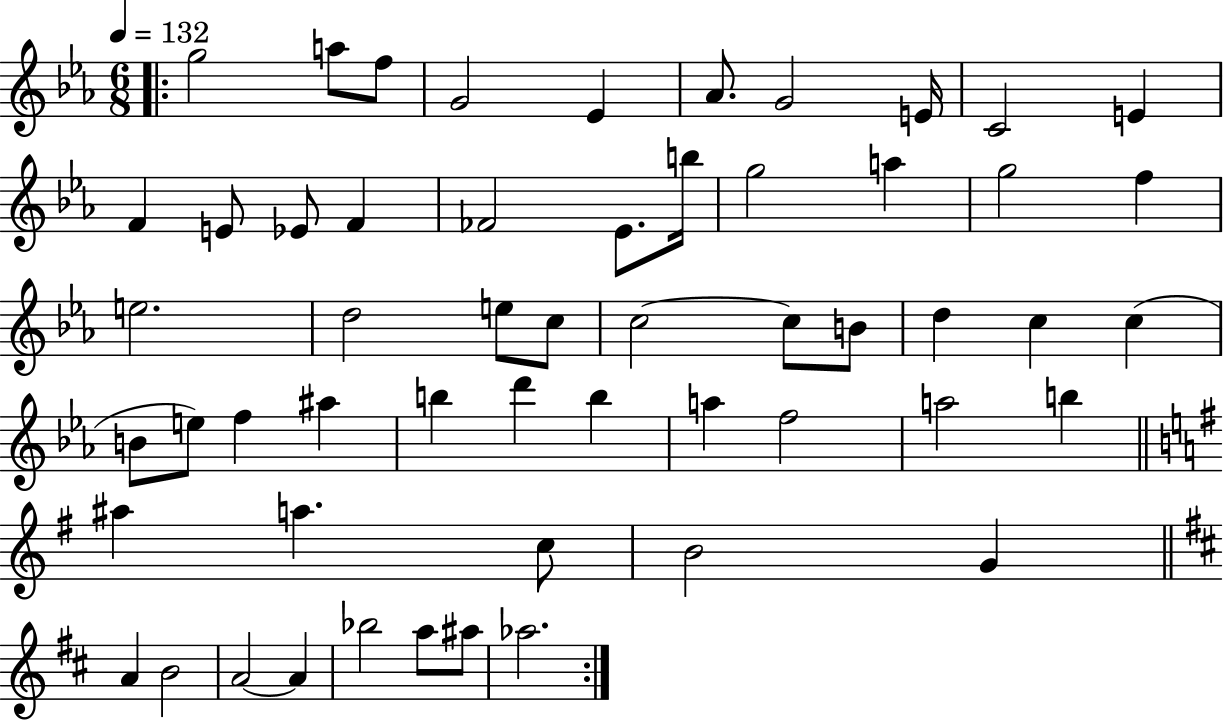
{
  \clef treble
  \numericTimeSignature
  \time 6/8
  \key ees \major
  \tempo 4 = 132
  \repeat volta 2 { \bar ".|:" g''2 a''8 f''8 | g'2 ees'4 | aes'8. g'2 e'16 | c'2 e'4 | \break f'4 e'8 ees'8 f'4 | fes'2 ees'8. b''16 | g''2 a''4 | g''2 f''4 | \break e''2. | d''2 e''8 c''8 | c''2~ c''8 b'8 | d''4 c''4 c''4( | \break b'8 e''8) f''4 ais''4 | b''4 d'''4 b''4 | a''4 f''2 | a''2 b''4 | \break \bar "||" \break \key e \minor ais''4 a''4. c''8 | b'2 g'4 | \bar "||" \break \key d \major a'4 b'2 | a'2~ a'4 | bes''2 a''8 ais''8 | aes''2. | \break }
}